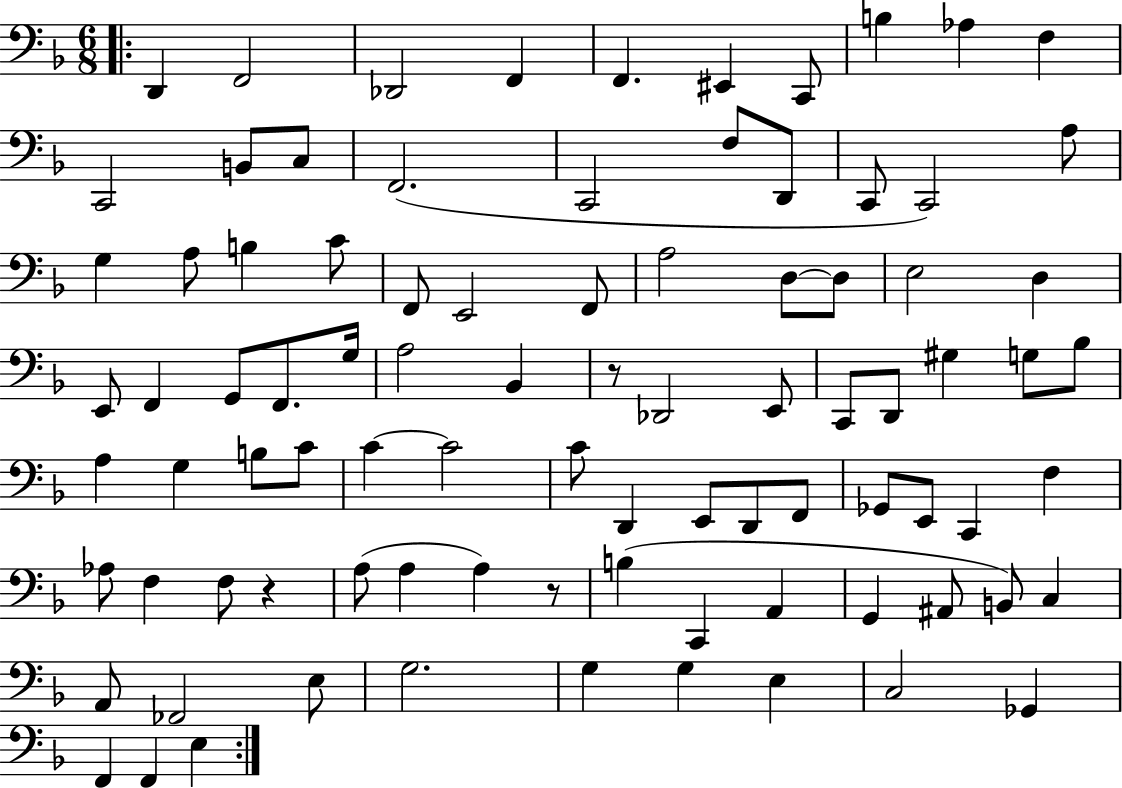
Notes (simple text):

D2/q F2/h Db2/h F2/q F2/q. E#2/q C2/e B3/q Ab3/q F3/q C2/h B2/e C3/e F2/h. C2/h F3/e D2/e C2/e C2/h A3/e G3/q A3/e B3/q C4/e F2/e E2/h F2/e A3/h D3/e D3/e E3/h D3/q E2/e F2/q G2/e F2/e. G3/s A3/h Bb2/q R/e Db2/h E2/e C2/e D2/e G#3/q G3/e Bb3/e A3/q G3/q B3/e C4/e C4/q C4/h C4/e D2/q E2/e D2/e F2/e Gb2/e E2/e C2/q F3/q Ab3/e F3/q F3/e R/q A3/e A3/q A3/q R/e B3/q C2/q A2/q G2/q A#2/e B2/e C3/q A2/e Fb2/h E3/e G3/h. G3/q G3/q E3/q C3/h Gb2/q F2/q F2/q E3/q